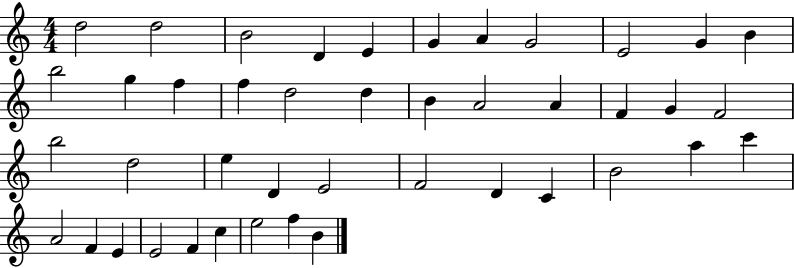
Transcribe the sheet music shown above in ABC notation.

X:1
T:
M:4/4
L:1/8
K:C
d4 d4 | B4 D2 E2 | G2 A2 G4 | E4 G2 B2 |
b4 g2 f2 | f2 d4 d2 | B2 A4 A2 | F2 G2 F4 |
b4 d4 | e2 D2 E4 | F4 D2 C2 | B4 a2 c'2 |
A4 F2 E2 | E4 F2 c2 | e4 f2 B2 |]